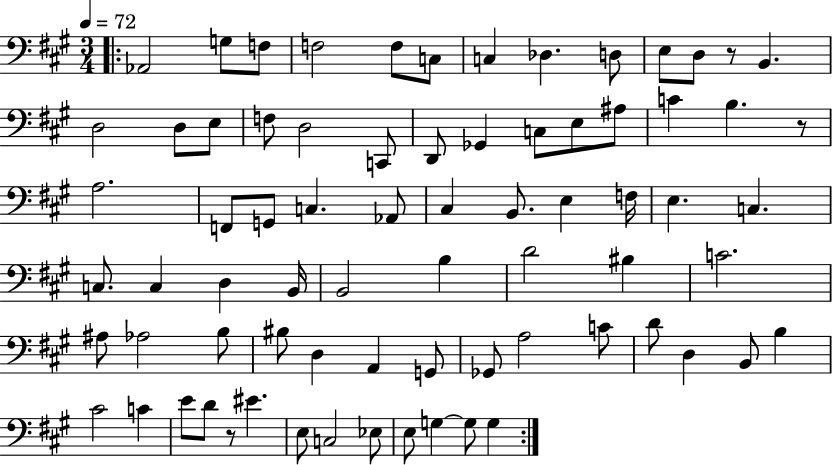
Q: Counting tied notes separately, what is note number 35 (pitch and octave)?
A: E3